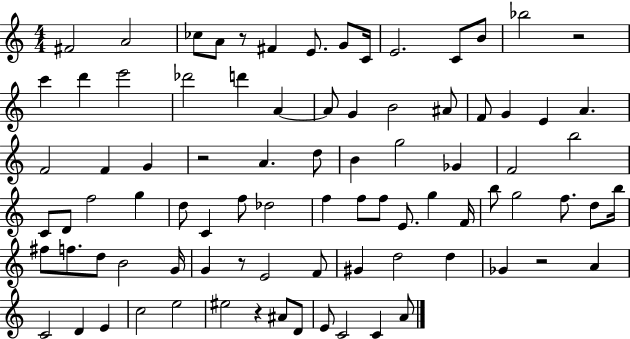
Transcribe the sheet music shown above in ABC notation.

X:1
T:
M:4/4
L:1/8
K:C
^F4 A4 | _c A z ^F2 E3/2 G =C/2 | E6 C B | _b4 z4 |
c'2 d'2 e'4 | _d'4 =d'2 A2- | A G2 B4 ^A | F G2 E2 A3 |
F4 F2 G2 | z4 A3 d | B2 g4 _G2 | F4 b4 |
C D f4 g2 | d C2 f _d4 | f2 f f E3/2 g2 F/2 | b g4 f3/2 d b/2 |
^f =f3/2 d B4 G/2 | G2 z E4 F | ^G2 d4 d2 | _G2 z4 A2 |
C4 D2 E2 | c4 e4 | ^e4 z2 ^A D | E C4 C2 A |]